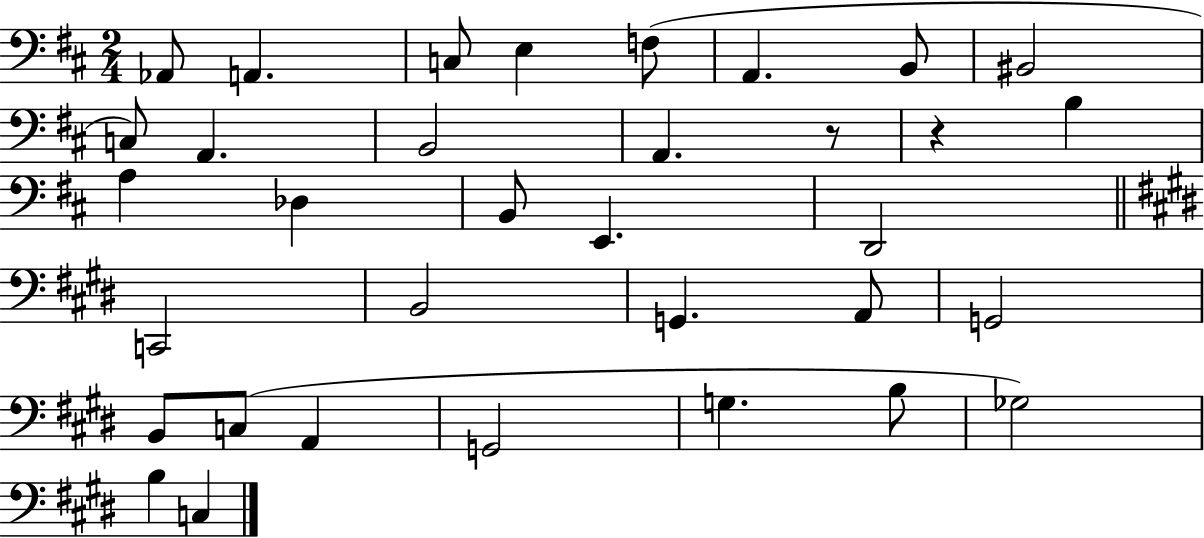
{
  \clef bass
  \numericTimeSignature
  \time 2/4
  \key d \major
  aes,8 a,4. | c8 e4 f8( | a,4. b,8 | bis,2 | \break c8) a,4. | b,2 | a,4. r8 | r4 b4 | \break a4 des4 | b,8 e,4. | d,2 | \bar "||" \break \key e \major c,2 | b,2 | g,4. a,8 | g,2 | \break b,8 c8( a,4 | g,2 | g4. b8 | ges2) | \break b4 c4 | \bar "|."
}